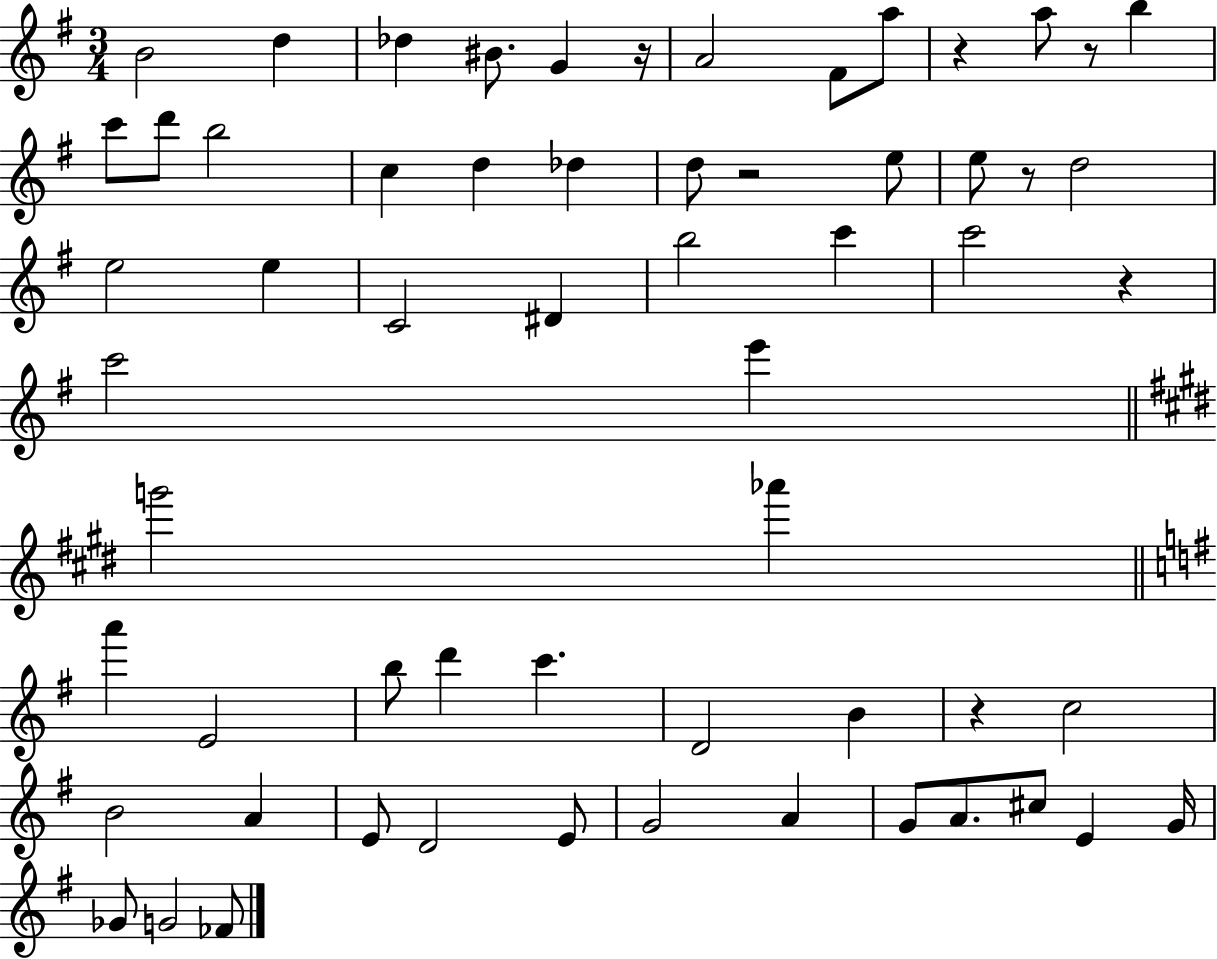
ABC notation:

X:1
T:
M:3/4
L:1/8
K:G
B4 d2 | _d2 ^B3/2 G2 z/2 | A4 F a | z2 a z b2 |
c' d' b4 | c2 d2 _d2 | d z4 e | e z d4 |
e4 e2 | C4 ^D2 | b4 c'2 | c'4 z2 |
c'4 e'2 ||
K:E
=g'4 _a'2 ||
K:G
a'2 E4 | b d'2 c'3 | D4 B2 | z2 c4 |
B4 A2 | E D4 E | G4 A2 | G A3/2 ^c E2 G/2 |
_G =G4 _F |]